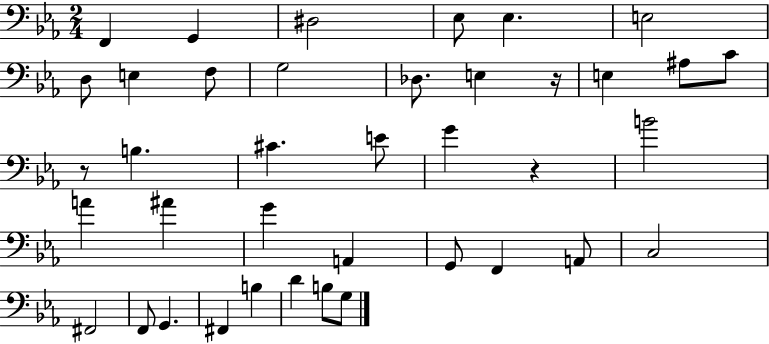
F2/q G2/q D#3/h Eb3/e Eb3/q. E3/h D3/e E3/q F3/e G3/h Db3/e. E3/q R/s E3/q A#3/e C4/e R/e B3/q. C#4/q. E4/e G4/q R/q B4/h A4/q A#4/q G4/q A2/q G2/e F2/q A2/e C3/h F#2/h F2/e G2/q. F#2/q B3/q D4/q B3/e G3/e